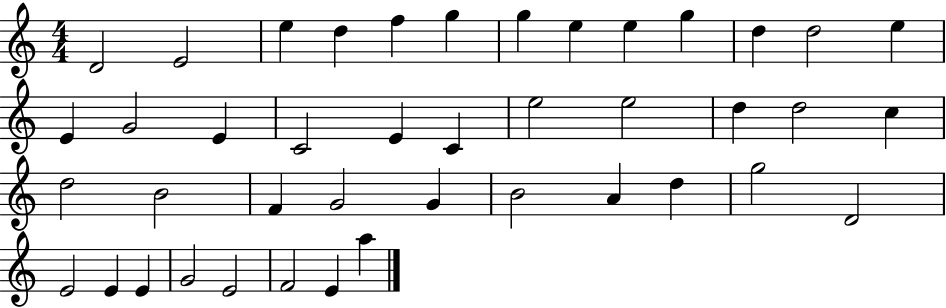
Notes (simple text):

D4/h E4/h E5/q D5/q F5/q G5/q G5/q E5/q E5/q G5/q D5/q D5/h E5/q E4/q G4/h E4/q C4/h E4/q C4/q E5/h E5/h D5/q D5/h C5/q D5/h B4/h F4/q G4/h G4/q B4/h A4/q D5/q G5/h D4/h E4/h E4/q E4/q G4/h E4/h F4/h E4/q A5/q